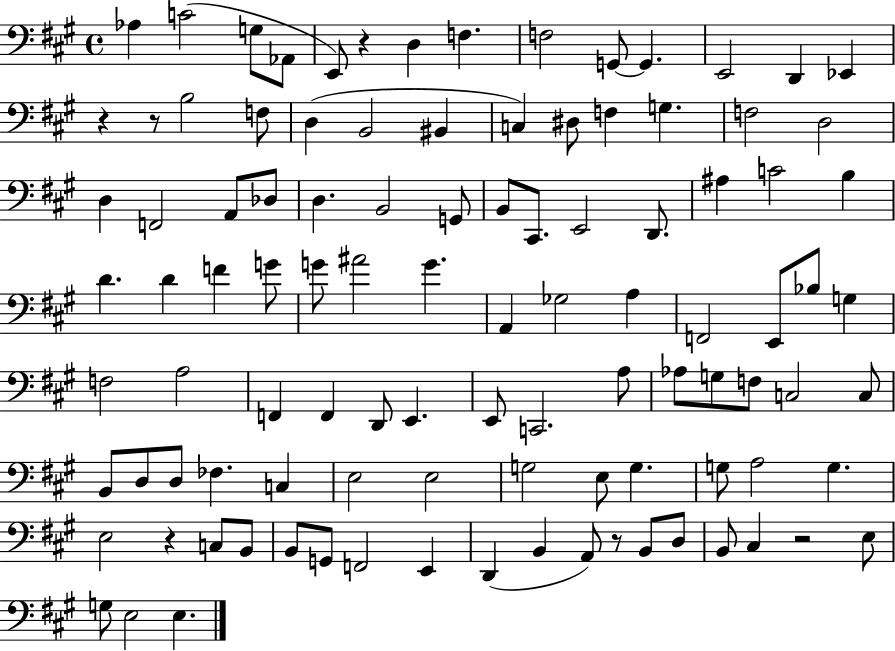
Ab3/q C4/h G3/e Ab2/e E2/e R/q D3/q F3/q. F3/h G2/e G2/q. E2/h D2/q Eb2/q R/q R/e B3/h F3/e D3/q B2/h B#2/q C3/q D#3/e F3/q G3/q. F3/h D3/h D3/q F2/h A2/e Db3/e D3/q. B2/h G2/e B2/e C#2/e. E2/h D2/e. A#3/q C4/h B3/q D4/q. D4/q F4/q G4/e G4/e A#4/h G4/q. A2/q Gb3/h A3/q F2/h E2/e Bb3/e G3/q F3/h A3/h F2/q F2/q D2/e E2/q. E2/e C2/h. A3/e Ab3/e G3/e F3/e C3/h C3/e B2/e D3/e D3/e Fb3/q. C3/q E3/h E3/h G3/h E3/e G3/q. G3/e A3/h G3/q. E3/h R/q C3/e B2/e B2/e G2/e F2/h E2/q D2/q B2/q A2/e R/e B2/e D3/e B2/e C#3/q R/h E3/e G3/e E3/h E3/q.